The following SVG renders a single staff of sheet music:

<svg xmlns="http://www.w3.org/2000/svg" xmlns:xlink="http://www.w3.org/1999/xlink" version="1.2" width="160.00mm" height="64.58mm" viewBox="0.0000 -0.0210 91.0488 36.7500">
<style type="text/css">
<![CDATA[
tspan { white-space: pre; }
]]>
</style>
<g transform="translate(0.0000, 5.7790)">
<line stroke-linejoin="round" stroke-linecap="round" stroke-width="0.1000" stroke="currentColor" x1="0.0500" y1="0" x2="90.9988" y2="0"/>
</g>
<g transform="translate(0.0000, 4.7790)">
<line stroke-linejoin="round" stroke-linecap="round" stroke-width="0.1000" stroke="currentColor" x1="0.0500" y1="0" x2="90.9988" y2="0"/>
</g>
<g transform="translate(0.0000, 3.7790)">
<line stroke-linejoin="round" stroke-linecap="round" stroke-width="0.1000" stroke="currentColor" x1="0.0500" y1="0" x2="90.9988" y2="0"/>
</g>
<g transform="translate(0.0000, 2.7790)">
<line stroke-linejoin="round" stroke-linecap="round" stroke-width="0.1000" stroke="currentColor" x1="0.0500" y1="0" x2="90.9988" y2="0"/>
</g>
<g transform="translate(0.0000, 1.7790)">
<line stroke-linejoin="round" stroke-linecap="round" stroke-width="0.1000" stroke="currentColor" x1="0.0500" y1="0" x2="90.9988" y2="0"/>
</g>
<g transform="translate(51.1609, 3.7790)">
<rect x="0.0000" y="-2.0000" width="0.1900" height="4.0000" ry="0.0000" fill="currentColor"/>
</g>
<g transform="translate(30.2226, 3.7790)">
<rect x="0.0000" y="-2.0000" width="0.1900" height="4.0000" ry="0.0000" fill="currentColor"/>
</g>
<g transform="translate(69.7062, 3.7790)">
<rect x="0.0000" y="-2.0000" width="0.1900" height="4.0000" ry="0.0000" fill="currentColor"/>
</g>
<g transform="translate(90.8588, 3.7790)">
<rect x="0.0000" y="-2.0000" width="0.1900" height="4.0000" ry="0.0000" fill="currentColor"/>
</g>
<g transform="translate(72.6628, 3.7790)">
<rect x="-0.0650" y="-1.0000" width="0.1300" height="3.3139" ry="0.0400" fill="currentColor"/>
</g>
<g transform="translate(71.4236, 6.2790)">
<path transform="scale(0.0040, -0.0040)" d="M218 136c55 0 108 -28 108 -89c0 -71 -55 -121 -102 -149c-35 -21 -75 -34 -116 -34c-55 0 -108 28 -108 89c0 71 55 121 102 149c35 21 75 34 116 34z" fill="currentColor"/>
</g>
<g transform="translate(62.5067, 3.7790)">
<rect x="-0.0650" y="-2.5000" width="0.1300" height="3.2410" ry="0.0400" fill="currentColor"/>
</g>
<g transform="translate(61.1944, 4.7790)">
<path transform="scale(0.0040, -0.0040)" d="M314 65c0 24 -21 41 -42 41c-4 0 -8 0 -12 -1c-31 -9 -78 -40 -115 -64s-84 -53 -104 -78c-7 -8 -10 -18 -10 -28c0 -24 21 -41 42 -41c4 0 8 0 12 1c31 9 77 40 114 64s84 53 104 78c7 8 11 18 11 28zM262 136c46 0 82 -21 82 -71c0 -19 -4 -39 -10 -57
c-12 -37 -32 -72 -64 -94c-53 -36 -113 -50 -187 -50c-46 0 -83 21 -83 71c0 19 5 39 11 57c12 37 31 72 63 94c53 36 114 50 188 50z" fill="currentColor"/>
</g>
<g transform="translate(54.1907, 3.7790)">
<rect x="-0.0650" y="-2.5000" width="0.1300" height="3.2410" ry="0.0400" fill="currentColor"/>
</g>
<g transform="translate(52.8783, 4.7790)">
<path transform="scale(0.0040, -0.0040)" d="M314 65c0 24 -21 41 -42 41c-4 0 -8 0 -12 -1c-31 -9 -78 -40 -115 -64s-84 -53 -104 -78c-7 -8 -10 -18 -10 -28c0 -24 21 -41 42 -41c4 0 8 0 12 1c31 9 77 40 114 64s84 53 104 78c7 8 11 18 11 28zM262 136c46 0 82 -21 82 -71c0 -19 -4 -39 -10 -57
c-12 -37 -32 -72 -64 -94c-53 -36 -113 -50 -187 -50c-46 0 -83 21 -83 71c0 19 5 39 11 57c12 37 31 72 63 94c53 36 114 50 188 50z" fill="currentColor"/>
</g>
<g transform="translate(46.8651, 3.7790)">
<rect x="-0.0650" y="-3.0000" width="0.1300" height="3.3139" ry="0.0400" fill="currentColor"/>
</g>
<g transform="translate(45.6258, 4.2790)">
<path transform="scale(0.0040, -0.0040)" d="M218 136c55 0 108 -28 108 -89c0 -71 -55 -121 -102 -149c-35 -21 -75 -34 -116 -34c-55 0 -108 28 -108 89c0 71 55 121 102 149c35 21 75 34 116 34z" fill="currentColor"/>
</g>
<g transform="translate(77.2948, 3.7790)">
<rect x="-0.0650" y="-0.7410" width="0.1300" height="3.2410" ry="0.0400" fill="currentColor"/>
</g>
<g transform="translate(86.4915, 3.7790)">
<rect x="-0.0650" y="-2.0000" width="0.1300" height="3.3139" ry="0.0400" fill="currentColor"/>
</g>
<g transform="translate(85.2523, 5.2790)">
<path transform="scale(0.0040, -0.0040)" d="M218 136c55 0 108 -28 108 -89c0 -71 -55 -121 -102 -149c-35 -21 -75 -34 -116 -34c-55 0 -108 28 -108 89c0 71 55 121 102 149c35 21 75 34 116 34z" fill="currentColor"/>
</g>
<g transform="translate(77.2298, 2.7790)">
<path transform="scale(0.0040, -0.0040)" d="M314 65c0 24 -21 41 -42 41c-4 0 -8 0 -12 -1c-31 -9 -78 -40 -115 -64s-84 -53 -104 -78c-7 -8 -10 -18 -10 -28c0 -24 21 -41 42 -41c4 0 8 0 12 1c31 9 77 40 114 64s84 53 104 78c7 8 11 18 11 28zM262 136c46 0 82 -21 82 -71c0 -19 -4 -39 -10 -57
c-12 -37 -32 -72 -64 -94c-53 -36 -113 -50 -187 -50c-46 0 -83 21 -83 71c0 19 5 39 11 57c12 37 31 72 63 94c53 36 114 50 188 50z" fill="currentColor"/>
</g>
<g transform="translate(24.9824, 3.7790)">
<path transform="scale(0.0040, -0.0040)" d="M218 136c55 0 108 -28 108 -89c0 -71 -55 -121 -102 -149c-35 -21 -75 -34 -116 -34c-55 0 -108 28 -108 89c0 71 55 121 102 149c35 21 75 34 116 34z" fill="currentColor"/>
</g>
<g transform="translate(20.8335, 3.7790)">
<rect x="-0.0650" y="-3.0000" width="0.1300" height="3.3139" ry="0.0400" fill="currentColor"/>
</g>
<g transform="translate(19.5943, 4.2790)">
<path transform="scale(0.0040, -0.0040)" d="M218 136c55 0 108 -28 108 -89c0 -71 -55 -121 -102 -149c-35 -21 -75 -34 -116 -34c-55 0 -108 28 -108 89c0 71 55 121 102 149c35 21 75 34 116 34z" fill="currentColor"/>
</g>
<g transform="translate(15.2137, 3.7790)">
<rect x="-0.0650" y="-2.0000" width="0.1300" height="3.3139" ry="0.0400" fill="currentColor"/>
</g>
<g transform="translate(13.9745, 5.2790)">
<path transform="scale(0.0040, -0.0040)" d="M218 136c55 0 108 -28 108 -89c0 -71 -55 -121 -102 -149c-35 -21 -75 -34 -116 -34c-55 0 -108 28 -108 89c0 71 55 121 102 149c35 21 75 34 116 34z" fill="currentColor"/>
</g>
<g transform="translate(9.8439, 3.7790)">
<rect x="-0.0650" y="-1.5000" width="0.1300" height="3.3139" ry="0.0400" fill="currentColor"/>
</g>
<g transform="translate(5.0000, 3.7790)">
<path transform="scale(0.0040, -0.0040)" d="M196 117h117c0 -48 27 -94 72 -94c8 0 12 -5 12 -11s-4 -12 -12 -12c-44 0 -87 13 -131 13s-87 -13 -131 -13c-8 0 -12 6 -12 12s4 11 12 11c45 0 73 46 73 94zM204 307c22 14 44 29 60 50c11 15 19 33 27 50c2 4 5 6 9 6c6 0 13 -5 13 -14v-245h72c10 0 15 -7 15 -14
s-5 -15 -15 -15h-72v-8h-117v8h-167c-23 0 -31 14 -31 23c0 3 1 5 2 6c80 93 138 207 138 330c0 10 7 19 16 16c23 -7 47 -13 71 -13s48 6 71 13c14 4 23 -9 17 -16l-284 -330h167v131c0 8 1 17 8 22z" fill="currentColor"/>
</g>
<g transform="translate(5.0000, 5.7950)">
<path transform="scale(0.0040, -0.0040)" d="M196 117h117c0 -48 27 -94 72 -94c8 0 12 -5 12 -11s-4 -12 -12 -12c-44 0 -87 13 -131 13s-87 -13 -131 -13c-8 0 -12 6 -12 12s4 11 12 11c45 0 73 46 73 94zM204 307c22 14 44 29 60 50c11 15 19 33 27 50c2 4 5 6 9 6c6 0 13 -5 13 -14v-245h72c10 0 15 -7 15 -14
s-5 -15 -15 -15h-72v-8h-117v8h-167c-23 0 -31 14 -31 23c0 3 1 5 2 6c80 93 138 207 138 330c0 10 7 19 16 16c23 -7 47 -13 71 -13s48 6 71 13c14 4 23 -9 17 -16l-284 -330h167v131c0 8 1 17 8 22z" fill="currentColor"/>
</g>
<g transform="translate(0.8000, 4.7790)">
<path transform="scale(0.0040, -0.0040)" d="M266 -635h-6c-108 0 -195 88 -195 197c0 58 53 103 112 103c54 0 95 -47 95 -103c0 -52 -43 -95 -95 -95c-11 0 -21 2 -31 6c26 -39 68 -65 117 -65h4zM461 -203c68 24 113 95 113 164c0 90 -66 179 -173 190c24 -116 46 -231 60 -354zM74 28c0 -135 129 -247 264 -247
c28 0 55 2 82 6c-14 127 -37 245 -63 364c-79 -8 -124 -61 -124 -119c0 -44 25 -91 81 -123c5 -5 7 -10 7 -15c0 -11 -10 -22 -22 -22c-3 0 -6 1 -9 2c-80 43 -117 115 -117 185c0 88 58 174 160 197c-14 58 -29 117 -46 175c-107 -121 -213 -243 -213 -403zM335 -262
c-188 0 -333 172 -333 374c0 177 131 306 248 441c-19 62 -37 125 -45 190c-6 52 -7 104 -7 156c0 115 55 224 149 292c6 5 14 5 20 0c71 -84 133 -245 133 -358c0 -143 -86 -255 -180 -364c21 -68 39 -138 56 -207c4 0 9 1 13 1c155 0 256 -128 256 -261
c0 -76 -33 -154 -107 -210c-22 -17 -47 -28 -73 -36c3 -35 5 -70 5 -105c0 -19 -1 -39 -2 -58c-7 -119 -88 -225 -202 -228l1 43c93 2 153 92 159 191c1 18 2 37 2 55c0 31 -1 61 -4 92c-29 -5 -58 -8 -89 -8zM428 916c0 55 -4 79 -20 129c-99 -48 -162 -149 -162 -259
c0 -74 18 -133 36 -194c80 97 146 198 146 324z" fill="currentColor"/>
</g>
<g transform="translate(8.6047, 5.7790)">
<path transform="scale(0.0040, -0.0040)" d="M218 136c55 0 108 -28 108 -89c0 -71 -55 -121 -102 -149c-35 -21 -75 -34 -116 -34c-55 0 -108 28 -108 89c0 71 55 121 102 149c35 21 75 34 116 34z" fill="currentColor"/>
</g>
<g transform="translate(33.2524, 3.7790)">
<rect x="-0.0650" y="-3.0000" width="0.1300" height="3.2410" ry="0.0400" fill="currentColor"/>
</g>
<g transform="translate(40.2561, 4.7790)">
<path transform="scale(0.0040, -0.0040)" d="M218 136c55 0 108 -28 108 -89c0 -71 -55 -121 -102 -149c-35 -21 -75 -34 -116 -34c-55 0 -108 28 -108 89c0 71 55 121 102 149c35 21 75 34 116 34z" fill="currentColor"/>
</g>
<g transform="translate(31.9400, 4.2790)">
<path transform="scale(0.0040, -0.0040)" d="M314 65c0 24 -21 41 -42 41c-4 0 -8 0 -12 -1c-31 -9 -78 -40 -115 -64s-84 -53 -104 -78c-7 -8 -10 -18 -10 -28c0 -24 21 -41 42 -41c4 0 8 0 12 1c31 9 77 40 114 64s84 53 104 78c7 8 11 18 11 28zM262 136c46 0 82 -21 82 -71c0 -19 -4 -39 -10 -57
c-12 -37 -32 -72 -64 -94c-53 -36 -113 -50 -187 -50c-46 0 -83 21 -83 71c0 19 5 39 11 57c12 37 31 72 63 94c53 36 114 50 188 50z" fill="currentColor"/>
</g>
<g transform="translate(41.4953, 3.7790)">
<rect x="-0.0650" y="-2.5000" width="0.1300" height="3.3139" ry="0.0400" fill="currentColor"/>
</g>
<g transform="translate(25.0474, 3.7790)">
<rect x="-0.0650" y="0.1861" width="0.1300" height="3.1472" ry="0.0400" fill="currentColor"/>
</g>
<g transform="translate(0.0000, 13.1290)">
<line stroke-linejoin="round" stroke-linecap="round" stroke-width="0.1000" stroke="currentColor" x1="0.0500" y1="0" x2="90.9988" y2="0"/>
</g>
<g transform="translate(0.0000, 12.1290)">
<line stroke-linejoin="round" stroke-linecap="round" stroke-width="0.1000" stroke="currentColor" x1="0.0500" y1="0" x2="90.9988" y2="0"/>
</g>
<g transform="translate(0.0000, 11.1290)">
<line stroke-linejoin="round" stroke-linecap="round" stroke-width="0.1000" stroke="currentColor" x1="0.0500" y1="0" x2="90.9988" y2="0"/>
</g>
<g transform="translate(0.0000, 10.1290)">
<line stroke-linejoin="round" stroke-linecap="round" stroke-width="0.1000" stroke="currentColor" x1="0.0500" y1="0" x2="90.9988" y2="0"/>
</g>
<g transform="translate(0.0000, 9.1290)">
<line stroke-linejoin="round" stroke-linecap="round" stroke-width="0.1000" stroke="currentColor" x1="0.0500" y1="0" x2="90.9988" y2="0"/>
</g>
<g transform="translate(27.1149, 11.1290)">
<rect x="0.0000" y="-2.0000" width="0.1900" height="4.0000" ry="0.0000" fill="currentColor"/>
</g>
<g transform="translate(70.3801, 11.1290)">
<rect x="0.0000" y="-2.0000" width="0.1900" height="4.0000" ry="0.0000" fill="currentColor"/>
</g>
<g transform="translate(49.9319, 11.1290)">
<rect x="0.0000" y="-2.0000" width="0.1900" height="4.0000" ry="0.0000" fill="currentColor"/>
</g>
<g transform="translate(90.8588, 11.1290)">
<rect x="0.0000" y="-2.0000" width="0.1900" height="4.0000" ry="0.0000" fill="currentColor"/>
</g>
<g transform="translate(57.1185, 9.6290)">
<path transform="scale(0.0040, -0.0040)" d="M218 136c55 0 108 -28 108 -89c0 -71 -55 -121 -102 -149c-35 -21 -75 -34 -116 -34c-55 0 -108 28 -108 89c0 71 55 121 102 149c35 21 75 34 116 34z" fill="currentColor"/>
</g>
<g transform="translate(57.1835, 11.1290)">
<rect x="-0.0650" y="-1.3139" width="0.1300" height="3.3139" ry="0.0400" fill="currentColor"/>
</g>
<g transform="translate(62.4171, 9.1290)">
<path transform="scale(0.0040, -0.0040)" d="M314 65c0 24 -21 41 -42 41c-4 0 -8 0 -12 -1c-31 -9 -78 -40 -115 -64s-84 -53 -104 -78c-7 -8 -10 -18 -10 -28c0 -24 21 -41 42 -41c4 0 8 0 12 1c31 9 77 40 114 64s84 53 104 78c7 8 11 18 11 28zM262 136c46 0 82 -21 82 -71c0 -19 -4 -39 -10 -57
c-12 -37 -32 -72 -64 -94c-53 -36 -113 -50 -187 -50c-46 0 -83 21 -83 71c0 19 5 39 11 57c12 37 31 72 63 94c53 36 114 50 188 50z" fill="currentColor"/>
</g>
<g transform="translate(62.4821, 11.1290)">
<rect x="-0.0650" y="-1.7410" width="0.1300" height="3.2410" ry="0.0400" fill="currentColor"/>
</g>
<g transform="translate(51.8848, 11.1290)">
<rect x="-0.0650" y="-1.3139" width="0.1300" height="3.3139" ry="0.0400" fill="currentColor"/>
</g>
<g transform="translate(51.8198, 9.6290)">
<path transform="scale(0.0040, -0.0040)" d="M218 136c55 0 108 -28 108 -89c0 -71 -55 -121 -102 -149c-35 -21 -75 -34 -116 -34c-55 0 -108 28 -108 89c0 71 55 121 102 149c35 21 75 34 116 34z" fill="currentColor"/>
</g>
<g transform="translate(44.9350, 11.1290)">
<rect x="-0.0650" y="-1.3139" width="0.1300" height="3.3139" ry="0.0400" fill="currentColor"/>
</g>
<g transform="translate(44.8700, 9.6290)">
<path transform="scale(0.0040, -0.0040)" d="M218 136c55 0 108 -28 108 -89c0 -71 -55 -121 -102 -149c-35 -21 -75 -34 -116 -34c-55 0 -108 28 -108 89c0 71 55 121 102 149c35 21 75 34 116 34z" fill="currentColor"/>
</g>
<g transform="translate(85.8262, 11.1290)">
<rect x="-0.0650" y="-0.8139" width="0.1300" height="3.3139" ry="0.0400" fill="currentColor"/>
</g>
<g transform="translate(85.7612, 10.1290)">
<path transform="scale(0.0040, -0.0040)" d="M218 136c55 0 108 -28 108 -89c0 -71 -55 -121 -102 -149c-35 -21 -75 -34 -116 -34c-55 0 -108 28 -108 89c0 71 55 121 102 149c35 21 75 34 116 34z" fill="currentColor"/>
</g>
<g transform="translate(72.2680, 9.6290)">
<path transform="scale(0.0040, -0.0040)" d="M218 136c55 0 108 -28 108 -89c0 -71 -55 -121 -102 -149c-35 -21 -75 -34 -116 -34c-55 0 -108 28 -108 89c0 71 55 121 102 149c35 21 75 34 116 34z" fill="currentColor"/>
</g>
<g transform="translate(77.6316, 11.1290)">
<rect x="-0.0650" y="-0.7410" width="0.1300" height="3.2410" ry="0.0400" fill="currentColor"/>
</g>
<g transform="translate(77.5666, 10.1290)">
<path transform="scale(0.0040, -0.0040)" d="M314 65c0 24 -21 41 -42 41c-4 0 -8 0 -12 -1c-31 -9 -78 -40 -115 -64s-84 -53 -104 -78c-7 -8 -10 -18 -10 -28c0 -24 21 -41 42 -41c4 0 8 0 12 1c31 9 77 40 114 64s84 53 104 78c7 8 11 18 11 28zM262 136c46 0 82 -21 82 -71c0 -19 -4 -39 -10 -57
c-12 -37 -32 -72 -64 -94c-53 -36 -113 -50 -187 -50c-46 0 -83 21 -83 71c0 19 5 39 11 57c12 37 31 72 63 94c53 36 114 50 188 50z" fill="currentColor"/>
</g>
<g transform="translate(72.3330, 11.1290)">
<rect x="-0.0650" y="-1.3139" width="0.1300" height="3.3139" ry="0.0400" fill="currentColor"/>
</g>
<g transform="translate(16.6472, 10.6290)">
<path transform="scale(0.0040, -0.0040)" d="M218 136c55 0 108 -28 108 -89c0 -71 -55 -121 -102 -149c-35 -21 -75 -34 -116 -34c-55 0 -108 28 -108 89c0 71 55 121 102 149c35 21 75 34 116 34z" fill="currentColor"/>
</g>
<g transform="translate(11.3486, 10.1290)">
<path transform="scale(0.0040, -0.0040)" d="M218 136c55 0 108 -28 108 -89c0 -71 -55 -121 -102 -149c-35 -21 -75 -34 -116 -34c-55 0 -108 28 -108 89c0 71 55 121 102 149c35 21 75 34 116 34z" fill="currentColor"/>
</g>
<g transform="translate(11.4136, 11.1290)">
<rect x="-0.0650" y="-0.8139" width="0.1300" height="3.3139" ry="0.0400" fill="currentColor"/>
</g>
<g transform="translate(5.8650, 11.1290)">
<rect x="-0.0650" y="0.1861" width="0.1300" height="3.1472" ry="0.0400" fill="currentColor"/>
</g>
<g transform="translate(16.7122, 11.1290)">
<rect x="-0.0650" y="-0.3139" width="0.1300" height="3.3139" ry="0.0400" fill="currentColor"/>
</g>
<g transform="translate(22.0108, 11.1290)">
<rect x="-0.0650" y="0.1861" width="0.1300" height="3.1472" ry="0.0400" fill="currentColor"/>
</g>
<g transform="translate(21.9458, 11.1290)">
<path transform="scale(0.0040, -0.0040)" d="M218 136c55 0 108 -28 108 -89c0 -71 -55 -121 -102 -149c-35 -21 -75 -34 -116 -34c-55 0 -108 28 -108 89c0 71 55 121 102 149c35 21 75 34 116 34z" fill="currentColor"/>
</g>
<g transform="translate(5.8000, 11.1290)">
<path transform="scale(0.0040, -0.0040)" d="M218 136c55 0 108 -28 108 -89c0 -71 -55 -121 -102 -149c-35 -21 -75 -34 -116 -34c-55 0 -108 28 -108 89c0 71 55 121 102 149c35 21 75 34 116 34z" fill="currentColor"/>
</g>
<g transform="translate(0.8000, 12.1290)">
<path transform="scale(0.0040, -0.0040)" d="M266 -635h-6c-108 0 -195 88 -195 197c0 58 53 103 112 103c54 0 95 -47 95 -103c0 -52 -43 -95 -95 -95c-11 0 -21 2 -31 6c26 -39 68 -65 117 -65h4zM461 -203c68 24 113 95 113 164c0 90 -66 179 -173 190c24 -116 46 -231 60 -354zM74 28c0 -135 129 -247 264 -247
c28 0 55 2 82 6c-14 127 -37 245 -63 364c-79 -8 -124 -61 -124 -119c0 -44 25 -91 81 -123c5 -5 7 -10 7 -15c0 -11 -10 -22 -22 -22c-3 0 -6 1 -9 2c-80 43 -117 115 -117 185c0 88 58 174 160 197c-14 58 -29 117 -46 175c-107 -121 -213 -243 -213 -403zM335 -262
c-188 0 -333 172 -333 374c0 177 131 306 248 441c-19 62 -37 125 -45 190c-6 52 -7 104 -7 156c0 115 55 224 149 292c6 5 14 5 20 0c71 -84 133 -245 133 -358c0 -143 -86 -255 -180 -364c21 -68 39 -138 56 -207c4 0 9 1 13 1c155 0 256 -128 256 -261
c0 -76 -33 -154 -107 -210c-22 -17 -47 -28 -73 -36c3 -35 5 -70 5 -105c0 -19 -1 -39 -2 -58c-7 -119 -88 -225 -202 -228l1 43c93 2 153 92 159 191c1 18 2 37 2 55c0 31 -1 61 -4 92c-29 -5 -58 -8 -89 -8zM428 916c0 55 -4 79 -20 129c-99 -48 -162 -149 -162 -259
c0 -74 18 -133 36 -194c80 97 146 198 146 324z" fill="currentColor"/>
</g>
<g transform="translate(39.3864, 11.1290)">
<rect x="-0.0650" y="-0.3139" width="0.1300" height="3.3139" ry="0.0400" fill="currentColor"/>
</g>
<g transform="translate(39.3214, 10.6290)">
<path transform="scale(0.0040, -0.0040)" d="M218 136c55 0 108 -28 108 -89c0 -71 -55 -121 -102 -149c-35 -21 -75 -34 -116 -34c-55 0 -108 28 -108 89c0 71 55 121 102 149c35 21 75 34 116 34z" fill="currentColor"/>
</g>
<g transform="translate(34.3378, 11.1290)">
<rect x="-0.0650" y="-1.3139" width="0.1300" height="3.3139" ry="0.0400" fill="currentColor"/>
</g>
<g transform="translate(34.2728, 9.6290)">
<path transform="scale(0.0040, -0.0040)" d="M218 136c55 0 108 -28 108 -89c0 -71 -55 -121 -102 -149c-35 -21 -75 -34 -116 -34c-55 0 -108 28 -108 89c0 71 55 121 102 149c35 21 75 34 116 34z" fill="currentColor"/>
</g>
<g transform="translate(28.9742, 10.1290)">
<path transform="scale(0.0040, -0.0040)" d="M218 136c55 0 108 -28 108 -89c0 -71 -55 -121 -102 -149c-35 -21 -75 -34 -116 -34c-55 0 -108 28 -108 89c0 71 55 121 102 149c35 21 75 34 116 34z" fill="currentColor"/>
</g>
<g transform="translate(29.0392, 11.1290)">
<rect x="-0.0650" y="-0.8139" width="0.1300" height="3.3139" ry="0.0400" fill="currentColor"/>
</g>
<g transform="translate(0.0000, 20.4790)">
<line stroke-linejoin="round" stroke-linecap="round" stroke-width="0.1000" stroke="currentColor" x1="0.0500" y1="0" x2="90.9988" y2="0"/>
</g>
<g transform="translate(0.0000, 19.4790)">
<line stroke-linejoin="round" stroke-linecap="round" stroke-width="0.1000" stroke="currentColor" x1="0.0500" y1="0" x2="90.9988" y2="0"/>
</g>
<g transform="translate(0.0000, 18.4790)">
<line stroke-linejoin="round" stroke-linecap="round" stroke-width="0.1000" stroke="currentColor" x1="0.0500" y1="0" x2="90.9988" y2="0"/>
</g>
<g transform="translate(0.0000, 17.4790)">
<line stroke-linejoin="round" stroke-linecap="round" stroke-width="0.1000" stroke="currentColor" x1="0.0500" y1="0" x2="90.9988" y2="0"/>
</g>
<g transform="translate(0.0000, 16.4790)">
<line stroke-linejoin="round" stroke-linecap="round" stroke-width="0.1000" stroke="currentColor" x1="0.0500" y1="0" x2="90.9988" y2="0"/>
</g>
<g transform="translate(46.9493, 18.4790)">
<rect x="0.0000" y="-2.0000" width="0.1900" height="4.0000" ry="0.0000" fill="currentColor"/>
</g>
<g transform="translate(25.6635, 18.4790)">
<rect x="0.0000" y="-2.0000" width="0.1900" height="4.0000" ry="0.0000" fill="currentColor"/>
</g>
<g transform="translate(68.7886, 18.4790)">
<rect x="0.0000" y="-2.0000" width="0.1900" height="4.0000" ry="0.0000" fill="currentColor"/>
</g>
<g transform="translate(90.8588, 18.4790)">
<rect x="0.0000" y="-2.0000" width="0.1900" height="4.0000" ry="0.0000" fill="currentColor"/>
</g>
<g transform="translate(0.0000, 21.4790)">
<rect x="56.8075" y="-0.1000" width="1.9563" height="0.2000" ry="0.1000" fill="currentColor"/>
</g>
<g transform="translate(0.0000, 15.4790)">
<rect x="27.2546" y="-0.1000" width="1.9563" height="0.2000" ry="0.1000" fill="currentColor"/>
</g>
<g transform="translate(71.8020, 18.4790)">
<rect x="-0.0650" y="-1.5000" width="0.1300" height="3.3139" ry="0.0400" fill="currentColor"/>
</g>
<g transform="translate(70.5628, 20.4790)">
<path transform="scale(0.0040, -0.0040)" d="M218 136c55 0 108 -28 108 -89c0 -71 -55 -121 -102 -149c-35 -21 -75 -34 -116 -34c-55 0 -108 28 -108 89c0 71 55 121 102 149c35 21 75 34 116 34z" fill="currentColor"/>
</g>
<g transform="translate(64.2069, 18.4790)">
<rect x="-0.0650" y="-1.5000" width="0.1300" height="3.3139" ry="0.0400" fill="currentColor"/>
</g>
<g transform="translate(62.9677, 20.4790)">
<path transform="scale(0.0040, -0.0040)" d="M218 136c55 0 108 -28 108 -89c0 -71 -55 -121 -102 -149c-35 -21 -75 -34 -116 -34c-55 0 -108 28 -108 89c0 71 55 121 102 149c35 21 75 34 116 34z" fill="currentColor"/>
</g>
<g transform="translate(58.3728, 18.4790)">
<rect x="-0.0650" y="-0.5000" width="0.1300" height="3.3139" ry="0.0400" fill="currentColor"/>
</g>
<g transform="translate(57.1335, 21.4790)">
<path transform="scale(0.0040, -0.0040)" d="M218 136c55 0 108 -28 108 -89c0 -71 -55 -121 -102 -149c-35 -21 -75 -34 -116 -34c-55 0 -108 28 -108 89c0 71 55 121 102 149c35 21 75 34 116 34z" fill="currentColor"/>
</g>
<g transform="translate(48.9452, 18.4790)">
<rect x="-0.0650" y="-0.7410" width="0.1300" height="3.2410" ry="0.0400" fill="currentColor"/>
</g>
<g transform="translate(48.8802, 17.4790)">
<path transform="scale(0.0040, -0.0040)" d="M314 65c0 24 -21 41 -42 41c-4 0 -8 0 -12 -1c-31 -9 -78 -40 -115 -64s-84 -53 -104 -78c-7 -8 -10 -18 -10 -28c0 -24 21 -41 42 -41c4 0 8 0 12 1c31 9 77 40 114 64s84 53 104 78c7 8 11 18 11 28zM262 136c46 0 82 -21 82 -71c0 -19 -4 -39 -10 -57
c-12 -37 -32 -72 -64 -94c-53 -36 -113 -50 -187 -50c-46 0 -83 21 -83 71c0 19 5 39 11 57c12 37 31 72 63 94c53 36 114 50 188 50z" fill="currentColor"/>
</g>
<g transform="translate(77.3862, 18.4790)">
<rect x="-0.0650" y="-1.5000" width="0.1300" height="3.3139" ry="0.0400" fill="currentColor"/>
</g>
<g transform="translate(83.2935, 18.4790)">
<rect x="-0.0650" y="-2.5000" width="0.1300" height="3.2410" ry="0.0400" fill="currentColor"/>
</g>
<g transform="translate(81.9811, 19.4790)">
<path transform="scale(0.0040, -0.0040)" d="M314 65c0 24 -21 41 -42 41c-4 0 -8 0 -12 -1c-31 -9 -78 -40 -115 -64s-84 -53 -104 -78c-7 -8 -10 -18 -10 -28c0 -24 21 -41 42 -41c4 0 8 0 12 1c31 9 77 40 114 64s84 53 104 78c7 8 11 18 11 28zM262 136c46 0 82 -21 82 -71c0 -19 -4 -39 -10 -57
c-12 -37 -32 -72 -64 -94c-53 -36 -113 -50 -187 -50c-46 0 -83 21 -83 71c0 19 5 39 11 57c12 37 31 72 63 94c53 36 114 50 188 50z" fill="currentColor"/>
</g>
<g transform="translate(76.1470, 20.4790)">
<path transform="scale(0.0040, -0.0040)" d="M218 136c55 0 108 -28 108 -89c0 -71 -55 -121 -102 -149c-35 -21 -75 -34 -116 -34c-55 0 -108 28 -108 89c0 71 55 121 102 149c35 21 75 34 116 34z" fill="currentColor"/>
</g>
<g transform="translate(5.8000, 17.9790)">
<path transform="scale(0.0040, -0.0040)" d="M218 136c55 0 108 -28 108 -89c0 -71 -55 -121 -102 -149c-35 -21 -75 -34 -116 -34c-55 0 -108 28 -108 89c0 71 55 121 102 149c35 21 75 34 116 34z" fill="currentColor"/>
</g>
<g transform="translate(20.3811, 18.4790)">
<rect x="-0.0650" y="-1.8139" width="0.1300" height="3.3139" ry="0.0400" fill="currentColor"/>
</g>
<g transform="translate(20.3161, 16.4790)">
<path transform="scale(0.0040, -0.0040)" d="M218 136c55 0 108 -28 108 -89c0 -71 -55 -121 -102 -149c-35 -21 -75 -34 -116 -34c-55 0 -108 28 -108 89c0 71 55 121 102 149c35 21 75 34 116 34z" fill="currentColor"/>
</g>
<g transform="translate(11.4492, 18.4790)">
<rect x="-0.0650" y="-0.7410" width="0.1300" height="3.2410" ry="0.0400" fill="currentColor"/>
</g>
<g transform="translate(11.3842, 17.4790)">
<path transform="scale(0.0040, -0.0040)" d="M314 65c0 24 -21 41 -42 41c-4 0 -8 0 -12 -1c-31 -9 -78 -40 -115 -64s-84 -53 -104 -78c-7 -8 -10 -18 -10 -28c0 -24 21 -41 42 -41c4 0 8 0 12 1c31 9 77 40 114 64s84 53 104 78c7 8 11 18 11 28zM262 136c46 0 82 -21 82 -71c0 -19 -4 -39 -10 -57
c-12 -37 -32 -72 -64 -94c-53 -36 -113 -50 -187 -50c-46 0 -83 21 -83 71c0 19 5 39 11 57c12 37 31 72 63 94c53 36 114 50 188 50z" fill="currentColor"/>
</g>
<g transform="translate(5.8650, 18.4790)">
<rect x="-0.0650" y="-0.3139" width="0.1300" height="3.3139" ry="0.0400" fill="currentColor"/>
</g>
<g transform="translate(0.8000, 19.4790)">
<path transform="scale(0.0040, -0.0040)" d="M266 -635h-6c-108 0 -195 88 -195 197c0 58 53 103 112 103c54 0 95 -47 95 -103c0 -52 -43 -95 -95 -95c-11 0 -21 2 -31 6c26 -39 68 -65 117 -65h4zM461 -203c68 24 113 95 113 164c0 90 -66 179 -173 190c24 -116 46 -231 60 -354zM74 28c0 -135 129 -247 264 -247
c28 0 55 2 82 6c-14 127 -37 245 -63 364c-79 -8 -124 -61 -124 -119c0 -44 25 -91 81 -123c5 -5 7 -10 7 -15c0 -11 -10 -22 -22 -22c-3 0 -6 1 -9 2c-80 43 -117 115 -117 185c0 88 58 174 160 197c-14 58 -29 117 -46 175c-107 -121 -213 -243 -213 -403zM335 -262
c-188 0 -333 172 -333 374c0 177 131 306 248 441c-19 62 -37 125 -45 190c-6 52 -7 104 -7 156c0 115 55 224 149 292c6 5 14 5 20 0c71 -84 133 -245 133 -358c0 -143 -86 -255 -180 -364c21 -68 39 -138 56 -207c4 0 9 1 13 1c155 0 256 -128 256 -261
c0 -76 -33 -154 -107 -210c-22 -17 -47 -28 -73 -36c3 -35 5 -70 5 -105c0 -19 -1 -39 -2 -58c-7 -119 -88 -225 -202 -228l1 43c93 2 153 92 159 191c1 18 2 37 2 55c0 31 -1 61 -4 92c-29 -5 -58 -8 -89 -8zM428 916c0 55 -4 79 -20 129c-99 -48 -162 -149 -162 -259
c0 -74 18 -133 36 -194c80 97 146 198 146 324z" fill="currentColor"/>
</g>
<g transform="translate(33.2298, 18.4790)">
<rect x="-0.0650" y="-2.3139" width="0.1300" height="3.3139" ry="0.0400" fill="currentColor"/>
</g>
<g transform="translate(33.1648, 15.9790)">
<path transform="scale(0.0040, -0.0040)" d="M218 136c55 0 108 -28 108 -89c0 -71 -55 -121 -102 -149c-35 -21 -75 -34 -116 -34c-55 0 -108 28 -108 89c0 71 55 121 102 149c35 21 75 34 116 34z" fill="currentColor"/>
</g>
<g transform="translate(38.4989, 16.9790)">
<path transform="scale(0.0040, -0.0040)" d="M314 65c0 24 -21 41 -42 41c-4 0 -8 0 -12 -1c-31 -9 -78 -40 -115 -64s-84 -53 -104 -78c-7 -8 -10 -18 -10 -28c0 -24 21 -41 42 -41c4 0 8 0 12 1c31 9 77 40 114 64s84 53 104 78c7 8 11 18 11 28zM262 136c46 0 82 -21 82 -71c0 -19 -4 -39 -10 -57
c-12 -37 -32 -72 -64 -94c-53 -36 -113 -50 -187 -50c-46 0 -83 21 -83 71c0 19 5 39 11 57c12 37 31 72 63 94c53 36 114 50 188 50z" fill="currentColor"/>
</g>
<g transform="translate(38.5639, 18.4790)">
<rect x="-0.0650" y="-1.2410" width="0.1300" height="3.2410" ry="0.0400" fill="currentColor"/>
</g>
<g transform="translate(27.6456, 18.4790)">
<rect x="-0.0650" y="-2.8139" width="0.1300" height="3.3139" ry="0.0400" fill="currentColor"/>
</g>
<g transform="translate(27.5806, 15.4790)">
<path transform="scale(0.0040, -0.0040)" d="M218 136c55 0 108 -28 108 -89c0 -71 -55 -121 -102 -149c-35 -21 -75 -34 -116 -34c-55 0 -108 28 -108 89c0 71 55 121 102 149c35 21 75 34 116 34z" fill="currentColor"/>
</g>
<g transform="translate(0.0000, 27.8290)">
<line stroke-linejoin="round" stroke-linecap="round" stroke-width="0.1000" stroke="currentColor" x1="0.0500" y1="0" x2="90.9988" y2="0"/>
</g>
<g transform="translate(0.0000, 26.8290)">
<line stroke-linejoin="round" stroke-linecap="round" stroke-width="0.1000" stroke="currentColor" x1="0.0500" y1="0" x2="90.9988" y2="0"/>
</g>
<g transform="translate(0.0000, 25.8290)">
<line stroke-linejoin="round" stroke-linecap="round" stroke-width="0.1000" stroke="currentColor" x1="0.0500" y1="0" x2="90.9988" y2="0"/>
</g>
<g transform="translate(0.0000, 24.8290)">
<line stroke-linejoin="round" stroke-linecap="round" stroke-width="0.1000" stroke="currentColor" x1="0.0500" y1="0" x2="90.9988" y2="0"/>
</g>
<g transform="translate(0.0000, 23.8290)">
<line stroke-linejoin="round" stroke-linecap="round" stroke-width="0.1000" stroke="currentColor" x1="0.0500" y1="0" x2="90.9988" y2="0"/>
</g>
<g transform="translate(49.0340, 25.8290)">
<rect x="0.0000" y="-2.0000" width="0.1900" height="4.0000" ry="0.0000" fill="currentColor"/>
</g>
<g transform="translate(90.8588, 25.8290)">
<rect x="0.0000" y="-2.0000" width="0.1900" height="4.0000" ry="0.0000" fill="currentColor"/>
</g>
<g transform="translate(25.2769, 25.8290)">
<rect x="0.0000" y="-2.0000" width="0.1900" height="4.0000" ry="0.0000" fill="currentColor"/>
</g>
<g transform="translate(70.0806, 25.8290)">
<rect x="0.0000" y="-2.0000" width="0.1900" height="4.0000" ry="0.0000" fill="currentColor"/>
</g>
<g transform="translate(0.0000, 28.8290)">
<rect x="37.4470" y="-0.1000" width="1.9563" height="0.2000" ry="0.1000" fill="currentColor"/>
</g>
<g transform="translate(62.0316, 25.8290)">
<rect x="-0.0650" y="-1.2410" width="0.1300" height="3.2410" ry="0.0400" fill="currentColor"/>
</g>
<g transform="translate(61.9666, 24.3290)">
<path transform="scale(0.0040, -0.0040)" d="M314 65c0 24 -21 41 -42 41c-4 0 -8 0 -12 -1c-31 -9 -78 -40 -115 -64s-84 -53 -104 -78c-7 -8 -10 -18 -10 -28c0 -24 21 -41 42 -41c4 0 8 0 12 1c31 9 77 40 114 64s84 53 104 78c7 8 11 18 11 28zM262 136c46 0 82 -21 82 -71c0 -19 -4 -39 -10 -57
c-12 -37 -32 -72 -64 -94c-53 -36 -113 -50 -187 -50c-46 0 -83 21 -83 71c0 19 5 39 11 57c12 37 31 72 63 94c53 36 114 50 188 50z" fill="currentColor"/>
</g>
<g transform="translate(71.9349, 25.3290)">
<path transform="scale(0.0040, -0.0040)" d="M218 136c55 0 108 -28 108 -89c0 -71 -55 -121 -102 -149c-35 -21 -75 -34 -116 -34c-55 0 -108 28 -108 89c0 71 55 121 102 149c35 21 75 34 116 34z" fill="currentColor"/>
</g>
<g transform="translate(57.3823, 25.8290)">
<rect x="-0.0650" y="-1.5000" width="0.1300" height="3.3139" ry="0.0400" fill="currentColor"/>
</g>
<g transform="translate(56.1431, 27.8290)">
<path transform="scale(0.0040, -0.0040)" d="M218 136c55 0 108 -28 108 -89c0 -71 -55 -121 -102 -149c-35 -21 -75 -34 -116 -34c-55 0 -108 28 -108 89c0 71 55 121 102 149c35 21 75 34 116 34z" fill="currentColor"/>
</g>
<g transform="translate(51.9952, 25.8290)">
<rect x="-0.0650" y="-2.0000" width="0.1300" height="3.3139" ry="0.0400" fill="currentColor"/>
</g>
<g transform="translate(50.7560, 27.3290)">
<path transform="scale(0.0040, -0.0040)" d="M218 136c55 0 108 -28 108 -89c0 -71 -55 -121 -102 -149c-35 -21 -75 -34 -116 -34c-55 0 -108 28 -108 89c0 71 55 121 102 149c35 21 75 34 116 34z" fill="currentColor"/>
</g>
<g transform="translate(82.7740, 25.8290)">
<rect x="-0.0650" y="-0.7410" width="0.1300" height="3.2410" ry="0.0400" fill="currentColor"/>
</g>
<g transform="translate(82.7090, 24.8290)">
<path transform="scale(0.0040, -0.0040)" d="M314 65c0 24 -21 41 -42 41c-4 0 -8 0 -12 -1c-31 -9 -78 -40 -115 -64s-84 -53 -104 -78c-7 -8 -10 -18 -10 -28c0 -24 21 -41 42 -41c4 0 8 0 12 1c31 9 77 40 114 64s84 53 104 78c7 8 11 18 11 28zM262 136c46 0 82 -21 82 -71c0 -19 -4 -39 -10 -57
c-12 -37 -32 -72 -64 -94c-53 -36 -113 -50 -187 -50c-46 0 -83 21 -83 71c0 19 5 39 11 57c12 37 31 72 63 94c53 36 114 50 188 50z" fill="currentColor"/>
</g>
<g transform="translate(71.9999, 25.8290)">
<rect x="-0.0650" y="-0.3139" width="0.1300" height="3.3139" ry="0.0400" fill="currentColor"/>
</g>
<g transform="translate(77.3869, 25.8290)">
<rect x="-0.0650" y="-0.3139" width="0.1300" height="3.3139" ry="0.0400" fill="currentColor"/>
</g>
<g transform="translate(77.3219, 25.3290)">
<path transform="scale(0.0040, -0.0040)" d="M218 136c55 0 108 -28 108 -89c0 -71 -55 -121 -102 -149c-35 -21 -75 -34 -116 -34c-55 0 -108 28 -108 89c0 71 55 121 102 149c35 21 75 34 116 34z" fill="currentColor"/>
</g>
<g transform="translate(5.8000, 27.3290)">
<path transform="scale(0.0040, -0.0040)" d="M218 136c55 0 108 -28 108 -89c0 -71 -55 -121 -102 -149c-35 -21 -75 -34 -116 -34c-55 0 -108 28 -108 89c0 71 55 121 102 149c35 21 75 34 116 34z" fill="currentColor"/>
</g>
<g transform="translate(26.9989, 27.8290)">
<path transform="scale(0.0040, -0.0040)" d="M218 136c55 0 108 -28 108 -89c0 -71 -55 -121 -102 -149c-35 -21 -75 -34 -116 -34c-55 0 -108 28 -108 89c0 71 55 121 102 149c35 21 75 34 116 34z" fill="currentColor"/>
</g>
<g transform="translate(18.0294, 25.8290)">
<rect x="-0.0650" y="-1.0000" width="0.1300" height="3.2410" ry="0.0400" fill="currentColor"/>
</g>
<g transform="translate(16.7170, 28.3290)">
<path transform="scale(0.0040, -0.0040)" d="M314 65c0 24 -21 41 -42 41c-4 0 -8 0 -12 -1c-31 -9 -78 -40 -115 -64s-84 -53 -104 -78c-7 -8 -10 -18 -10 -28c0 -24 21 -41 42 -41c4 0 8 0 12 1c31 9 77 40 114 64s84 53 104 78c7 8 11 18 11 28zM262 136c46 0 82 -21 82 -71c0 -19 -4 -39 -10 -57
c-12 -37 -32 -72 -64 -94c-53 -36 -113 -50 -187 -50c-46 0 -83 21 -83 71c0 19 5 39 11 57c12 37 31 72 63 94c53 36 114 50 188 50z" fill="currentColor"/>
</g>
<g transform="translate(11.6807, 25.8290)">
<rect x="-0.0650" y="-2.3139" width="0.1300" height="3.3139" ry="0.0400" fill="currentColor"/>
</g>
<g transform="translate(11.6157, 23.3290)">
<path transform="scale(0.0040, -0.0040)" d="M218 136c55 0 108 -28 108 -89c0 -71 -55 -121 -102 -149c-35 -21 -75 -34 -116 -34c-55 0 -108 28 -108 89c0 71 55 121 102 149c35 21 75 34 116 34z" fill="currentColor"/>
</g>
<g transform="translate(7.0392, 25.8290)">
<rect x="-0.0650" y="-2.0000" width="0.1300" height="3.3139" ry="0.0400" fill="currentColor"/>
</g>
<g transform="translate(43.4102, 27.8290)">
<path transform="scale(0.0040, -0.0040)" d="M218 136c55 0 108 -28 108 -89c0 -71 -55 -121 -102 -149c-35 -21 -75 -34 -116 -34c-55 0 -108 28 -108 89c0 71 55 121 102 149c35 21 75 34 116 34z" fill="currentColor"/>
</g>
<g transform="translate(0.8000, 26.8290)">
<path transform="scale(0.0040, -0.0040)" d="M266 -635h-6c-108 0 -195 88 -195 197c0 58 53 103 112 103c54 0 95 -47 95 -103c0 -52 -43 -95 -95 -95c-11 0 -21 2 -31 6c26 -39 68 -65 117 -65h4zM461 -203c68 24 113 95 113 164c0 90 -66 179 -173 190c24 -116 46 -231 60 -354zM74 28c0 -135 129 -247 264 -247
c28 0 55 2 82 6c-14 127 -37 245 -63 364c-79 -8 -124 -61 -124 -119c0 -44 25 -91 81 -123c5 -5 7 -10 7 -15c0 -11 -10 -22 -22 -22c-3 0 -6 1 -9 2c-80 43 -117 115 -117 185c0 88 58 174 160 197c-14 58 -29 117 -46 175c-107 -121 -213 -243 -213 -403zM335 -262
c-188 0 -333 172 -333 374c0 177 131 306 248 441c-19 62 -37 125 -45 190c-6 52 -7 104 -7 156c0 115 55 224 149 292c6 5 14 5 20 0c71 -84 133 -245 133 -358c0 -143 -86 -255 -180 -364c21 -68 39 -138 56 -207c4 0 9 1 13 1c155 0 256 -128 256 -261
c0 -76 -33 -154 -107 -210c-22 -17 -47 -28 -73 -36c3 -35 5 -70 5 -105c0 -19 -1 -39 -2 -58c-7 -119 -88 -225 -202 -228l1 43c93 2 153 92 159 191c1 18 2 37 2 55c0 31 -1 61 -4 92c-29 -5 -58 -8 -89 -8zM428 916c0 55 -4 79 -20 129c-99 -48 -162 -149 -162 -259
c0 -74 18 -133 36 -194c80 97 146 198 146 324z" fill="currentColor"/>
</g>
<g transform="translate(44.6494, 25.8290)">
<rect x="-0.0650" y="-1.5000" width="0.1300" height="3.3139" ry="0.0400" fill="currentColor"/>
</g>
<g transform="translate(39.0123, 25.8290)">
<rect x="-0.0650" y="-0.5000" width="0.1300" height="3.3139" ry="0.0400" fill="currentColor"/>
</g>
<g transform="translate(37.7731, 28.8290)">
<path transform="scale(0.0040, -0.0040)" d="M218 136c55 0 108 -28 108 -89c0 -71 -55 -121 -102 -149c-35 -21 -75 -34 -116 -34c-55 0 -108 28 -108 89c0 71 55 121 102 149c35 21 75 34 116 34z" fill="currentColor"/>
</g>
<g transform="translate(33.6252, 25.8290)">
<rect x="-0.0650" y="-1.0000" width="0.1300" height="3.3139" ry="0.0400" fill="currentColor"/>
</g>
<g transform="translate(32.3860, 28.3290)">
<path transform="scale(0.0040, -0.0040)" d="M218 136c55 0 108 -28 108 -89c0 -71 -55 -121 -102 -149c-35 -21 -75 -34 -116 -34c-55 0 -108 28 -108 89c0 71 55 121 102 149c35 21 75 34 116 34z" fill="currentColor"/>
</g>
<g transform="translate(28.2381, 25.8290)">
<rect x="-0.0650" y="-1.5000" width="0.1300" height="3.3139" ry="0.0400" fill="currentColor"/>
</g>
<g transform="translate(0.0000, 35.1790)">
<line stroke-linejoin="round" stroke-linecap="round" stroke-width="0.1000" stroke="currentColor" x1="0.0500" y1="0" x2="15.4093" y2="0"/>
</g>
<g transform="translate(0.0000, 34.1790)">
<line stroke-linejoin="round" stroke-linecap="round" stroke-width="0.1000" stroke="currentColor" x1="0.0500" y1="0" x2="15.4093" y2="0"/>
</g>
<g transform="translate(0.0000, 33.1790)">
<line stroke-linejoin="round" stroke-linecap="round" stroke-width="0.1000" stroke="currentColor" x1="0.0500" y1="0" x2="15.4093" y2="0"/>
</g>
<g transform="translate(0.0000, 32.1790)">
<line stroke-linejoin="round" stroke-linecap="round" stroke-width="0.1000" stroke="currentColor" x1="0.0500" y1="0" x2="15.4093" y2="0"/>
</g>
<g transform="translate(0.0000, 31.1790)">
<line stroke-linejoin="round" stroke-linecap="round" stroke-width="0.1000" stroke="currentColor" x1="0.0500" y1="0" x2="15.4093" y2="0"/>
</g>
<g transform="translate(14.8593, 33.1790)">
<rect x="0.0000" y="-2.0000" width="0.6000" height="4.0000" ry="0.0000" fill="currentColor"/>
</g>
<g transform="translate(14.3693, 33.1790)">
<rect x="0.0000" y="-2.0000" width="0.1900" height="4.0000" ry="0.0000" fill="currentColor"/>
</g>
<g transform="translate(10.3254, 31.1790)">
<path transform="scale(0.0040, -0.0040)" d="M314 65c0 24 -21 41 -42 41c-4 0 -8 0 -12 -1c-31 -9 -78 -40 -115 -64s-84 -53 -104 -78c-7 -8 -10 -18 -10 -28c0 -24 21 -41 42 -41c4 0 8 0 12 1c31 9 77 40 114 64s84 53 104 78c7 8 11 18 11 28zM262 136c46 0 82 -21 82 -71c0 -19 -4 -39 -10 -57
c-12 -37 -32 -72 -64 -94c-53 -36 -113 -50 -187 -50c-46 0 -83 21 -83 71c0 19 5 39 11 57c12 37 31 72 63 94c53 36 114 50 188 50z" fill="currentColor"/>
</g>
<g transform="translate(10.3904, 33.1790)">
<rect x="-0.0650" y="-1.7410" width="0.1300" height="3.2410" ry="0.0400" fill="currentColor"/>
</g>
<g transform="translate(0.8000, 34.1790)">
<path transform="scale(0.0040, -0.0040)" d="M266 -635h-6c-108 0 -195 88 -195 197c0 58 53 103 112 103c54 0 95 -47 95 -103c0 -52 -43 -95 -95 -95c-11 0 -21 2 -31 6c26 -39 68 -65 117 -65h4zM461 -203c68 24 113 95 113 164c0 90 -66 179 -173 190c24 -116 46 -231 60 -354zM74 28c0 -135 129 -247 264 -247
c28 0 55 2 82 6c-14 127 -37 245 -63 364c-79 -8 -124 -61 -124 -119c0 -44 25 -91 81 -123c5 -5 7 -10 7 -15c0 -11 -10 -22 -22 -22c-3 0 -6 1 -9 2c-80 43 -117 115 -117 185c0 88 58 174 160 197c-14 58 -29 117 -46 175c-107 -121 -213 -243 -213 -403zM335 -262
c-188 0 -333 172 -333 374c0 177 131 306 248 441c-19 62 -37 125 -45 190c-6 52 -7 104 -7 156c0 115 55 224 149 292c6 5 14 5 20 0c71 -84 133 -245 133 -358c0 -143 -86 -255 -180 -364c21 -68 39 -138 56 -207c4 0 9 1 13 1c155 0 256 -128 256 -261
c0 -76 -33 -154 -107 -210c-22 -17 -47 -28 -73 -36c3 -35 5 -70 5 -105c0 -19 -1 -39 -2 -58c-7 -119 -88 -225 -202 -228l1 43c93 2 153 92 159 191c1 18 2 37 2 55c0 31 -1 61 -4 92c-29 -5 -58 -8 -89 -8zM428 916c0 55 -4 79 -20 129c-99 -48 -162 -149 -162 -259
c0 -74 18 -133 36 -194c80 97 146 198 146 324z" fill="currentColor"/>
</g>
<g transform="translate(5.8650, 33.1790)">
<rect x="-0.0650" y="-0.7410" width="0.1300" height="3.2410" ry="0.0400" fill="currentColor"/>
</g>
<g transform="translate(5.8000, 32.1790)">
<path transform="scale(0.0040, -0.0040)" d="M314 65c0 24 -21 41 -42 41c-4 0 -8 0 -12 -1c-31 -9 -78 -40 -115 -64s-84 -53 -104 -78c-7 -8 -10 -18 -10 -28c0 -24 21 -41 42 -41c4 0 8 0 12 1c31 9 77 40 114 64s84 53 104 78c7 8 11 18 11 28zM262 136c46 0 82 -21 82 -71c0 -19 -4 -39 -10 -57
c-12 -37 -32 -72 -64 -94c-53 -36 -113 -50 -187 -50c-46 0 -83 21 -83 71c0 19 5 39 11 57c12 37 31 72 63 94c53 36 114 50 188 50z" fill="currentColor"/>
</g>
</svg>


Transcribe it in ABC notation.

X:1
T:
M:4/4
L:1/8
K:C
E2 F2 A2 B2 | A4 G2 A2 | G4 G4 | D2 d4 F2 |
B2 d2 c2 B2 | d2 e2 c2 e2 | e2 e2 f4 | e2 d4 d2 |
c2 d4 f2 | a2 g2 e4 | d4 C2 E2 | E2 E2 G4 |
F2 g2 D4 | E2 D2 C2 E2 | F2 E2 e4 | c2 c2 d4 |
d4 f4 |]